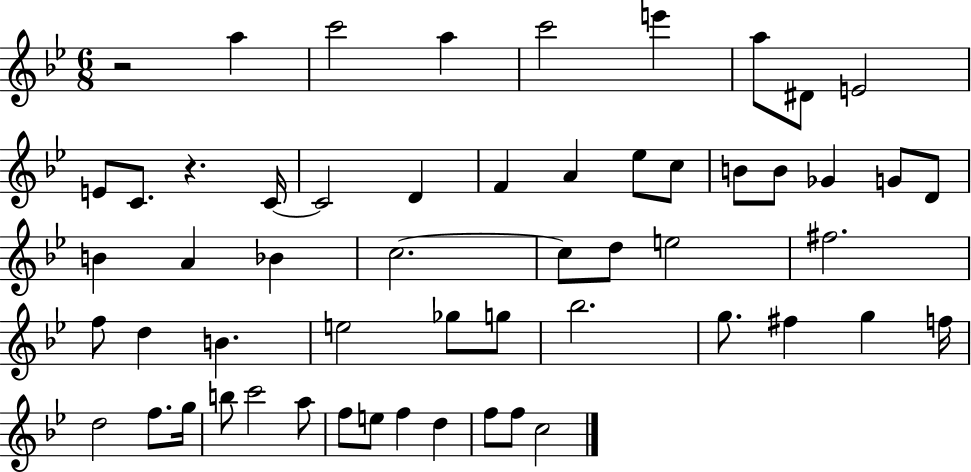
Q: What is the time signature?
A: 6/8